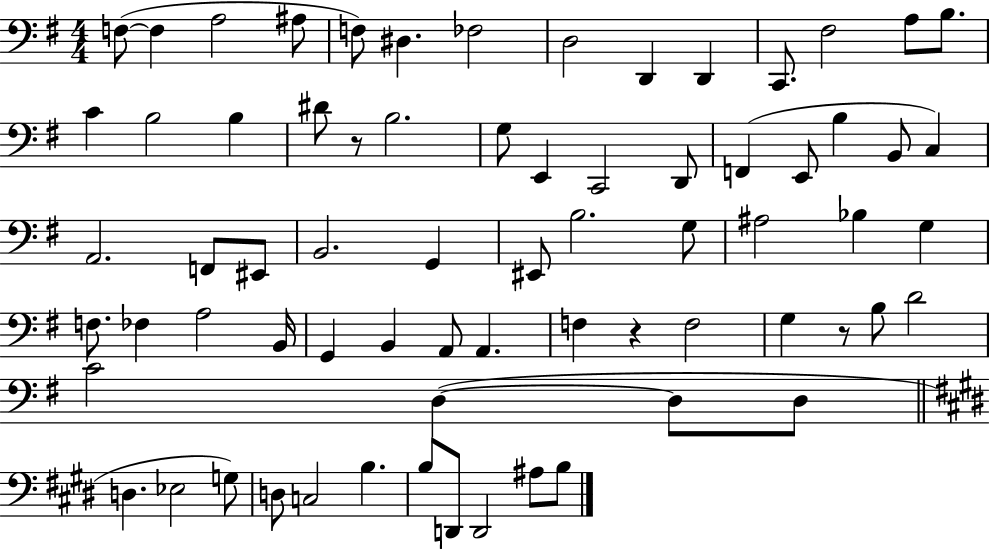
X:1
T:
M:4/4
L:1/8
K:G clef=bass
(=F,- =F,2 A,4 ^A, | =F,) ^D,3 _F,4 | D,4 D,,2 D,,2 | C,,3/2 F,4 A, B,3/2 |
C2 B,4 B,2 | ^D z B,6 | G, E,,2 C,,4 D,, | (=F,,2 E,, B,2 B,, C,2) |
A,,6 =F,, ^E,, | B,,6 G,,2 | ^E,, B,6 G, | ^A,4 _B,2 G,2 |
=F,3/2 _F,2 A,4 B,,/2 | G,,2 B,,2 A,, A,,3 | =F,2 z2 =F,4 | G,2 z B, D4 |
C4 (D,2- D, D, ||
K:E clef=bass
=D,3 _E,4 =G,) | =D, =C,4 B,3 | B, =D,, =D,,4 ^A, B, |]